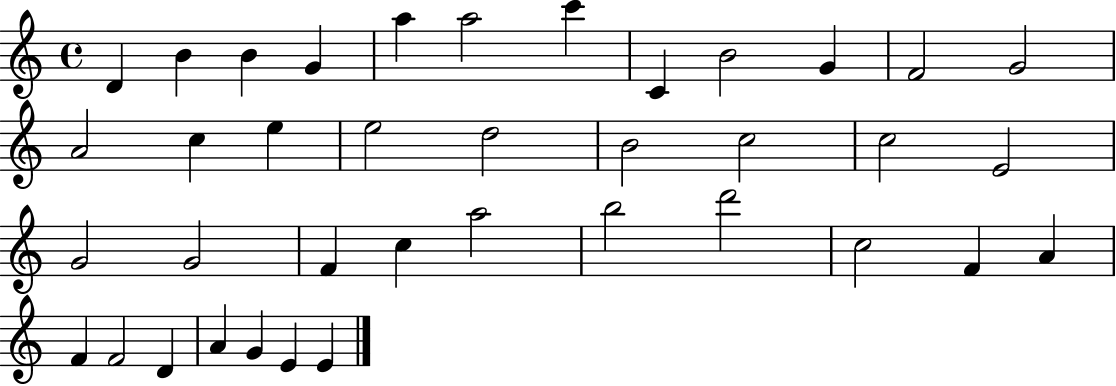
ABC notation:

X:1
T:
M:C
L:1/8
K:C
D2 B2 B2 G2 | a2 a4 c'2 | C2 B4 G2 | F4 G4 |
A4 c2 e2 | e4 d4 | B4 c4 | c4 E4 |
G4 G4 | F2 c2 a4 | b4 d'4 | c4 F2 A2 |
F2 F4 D2 | A2 G2 E2 E2 |]